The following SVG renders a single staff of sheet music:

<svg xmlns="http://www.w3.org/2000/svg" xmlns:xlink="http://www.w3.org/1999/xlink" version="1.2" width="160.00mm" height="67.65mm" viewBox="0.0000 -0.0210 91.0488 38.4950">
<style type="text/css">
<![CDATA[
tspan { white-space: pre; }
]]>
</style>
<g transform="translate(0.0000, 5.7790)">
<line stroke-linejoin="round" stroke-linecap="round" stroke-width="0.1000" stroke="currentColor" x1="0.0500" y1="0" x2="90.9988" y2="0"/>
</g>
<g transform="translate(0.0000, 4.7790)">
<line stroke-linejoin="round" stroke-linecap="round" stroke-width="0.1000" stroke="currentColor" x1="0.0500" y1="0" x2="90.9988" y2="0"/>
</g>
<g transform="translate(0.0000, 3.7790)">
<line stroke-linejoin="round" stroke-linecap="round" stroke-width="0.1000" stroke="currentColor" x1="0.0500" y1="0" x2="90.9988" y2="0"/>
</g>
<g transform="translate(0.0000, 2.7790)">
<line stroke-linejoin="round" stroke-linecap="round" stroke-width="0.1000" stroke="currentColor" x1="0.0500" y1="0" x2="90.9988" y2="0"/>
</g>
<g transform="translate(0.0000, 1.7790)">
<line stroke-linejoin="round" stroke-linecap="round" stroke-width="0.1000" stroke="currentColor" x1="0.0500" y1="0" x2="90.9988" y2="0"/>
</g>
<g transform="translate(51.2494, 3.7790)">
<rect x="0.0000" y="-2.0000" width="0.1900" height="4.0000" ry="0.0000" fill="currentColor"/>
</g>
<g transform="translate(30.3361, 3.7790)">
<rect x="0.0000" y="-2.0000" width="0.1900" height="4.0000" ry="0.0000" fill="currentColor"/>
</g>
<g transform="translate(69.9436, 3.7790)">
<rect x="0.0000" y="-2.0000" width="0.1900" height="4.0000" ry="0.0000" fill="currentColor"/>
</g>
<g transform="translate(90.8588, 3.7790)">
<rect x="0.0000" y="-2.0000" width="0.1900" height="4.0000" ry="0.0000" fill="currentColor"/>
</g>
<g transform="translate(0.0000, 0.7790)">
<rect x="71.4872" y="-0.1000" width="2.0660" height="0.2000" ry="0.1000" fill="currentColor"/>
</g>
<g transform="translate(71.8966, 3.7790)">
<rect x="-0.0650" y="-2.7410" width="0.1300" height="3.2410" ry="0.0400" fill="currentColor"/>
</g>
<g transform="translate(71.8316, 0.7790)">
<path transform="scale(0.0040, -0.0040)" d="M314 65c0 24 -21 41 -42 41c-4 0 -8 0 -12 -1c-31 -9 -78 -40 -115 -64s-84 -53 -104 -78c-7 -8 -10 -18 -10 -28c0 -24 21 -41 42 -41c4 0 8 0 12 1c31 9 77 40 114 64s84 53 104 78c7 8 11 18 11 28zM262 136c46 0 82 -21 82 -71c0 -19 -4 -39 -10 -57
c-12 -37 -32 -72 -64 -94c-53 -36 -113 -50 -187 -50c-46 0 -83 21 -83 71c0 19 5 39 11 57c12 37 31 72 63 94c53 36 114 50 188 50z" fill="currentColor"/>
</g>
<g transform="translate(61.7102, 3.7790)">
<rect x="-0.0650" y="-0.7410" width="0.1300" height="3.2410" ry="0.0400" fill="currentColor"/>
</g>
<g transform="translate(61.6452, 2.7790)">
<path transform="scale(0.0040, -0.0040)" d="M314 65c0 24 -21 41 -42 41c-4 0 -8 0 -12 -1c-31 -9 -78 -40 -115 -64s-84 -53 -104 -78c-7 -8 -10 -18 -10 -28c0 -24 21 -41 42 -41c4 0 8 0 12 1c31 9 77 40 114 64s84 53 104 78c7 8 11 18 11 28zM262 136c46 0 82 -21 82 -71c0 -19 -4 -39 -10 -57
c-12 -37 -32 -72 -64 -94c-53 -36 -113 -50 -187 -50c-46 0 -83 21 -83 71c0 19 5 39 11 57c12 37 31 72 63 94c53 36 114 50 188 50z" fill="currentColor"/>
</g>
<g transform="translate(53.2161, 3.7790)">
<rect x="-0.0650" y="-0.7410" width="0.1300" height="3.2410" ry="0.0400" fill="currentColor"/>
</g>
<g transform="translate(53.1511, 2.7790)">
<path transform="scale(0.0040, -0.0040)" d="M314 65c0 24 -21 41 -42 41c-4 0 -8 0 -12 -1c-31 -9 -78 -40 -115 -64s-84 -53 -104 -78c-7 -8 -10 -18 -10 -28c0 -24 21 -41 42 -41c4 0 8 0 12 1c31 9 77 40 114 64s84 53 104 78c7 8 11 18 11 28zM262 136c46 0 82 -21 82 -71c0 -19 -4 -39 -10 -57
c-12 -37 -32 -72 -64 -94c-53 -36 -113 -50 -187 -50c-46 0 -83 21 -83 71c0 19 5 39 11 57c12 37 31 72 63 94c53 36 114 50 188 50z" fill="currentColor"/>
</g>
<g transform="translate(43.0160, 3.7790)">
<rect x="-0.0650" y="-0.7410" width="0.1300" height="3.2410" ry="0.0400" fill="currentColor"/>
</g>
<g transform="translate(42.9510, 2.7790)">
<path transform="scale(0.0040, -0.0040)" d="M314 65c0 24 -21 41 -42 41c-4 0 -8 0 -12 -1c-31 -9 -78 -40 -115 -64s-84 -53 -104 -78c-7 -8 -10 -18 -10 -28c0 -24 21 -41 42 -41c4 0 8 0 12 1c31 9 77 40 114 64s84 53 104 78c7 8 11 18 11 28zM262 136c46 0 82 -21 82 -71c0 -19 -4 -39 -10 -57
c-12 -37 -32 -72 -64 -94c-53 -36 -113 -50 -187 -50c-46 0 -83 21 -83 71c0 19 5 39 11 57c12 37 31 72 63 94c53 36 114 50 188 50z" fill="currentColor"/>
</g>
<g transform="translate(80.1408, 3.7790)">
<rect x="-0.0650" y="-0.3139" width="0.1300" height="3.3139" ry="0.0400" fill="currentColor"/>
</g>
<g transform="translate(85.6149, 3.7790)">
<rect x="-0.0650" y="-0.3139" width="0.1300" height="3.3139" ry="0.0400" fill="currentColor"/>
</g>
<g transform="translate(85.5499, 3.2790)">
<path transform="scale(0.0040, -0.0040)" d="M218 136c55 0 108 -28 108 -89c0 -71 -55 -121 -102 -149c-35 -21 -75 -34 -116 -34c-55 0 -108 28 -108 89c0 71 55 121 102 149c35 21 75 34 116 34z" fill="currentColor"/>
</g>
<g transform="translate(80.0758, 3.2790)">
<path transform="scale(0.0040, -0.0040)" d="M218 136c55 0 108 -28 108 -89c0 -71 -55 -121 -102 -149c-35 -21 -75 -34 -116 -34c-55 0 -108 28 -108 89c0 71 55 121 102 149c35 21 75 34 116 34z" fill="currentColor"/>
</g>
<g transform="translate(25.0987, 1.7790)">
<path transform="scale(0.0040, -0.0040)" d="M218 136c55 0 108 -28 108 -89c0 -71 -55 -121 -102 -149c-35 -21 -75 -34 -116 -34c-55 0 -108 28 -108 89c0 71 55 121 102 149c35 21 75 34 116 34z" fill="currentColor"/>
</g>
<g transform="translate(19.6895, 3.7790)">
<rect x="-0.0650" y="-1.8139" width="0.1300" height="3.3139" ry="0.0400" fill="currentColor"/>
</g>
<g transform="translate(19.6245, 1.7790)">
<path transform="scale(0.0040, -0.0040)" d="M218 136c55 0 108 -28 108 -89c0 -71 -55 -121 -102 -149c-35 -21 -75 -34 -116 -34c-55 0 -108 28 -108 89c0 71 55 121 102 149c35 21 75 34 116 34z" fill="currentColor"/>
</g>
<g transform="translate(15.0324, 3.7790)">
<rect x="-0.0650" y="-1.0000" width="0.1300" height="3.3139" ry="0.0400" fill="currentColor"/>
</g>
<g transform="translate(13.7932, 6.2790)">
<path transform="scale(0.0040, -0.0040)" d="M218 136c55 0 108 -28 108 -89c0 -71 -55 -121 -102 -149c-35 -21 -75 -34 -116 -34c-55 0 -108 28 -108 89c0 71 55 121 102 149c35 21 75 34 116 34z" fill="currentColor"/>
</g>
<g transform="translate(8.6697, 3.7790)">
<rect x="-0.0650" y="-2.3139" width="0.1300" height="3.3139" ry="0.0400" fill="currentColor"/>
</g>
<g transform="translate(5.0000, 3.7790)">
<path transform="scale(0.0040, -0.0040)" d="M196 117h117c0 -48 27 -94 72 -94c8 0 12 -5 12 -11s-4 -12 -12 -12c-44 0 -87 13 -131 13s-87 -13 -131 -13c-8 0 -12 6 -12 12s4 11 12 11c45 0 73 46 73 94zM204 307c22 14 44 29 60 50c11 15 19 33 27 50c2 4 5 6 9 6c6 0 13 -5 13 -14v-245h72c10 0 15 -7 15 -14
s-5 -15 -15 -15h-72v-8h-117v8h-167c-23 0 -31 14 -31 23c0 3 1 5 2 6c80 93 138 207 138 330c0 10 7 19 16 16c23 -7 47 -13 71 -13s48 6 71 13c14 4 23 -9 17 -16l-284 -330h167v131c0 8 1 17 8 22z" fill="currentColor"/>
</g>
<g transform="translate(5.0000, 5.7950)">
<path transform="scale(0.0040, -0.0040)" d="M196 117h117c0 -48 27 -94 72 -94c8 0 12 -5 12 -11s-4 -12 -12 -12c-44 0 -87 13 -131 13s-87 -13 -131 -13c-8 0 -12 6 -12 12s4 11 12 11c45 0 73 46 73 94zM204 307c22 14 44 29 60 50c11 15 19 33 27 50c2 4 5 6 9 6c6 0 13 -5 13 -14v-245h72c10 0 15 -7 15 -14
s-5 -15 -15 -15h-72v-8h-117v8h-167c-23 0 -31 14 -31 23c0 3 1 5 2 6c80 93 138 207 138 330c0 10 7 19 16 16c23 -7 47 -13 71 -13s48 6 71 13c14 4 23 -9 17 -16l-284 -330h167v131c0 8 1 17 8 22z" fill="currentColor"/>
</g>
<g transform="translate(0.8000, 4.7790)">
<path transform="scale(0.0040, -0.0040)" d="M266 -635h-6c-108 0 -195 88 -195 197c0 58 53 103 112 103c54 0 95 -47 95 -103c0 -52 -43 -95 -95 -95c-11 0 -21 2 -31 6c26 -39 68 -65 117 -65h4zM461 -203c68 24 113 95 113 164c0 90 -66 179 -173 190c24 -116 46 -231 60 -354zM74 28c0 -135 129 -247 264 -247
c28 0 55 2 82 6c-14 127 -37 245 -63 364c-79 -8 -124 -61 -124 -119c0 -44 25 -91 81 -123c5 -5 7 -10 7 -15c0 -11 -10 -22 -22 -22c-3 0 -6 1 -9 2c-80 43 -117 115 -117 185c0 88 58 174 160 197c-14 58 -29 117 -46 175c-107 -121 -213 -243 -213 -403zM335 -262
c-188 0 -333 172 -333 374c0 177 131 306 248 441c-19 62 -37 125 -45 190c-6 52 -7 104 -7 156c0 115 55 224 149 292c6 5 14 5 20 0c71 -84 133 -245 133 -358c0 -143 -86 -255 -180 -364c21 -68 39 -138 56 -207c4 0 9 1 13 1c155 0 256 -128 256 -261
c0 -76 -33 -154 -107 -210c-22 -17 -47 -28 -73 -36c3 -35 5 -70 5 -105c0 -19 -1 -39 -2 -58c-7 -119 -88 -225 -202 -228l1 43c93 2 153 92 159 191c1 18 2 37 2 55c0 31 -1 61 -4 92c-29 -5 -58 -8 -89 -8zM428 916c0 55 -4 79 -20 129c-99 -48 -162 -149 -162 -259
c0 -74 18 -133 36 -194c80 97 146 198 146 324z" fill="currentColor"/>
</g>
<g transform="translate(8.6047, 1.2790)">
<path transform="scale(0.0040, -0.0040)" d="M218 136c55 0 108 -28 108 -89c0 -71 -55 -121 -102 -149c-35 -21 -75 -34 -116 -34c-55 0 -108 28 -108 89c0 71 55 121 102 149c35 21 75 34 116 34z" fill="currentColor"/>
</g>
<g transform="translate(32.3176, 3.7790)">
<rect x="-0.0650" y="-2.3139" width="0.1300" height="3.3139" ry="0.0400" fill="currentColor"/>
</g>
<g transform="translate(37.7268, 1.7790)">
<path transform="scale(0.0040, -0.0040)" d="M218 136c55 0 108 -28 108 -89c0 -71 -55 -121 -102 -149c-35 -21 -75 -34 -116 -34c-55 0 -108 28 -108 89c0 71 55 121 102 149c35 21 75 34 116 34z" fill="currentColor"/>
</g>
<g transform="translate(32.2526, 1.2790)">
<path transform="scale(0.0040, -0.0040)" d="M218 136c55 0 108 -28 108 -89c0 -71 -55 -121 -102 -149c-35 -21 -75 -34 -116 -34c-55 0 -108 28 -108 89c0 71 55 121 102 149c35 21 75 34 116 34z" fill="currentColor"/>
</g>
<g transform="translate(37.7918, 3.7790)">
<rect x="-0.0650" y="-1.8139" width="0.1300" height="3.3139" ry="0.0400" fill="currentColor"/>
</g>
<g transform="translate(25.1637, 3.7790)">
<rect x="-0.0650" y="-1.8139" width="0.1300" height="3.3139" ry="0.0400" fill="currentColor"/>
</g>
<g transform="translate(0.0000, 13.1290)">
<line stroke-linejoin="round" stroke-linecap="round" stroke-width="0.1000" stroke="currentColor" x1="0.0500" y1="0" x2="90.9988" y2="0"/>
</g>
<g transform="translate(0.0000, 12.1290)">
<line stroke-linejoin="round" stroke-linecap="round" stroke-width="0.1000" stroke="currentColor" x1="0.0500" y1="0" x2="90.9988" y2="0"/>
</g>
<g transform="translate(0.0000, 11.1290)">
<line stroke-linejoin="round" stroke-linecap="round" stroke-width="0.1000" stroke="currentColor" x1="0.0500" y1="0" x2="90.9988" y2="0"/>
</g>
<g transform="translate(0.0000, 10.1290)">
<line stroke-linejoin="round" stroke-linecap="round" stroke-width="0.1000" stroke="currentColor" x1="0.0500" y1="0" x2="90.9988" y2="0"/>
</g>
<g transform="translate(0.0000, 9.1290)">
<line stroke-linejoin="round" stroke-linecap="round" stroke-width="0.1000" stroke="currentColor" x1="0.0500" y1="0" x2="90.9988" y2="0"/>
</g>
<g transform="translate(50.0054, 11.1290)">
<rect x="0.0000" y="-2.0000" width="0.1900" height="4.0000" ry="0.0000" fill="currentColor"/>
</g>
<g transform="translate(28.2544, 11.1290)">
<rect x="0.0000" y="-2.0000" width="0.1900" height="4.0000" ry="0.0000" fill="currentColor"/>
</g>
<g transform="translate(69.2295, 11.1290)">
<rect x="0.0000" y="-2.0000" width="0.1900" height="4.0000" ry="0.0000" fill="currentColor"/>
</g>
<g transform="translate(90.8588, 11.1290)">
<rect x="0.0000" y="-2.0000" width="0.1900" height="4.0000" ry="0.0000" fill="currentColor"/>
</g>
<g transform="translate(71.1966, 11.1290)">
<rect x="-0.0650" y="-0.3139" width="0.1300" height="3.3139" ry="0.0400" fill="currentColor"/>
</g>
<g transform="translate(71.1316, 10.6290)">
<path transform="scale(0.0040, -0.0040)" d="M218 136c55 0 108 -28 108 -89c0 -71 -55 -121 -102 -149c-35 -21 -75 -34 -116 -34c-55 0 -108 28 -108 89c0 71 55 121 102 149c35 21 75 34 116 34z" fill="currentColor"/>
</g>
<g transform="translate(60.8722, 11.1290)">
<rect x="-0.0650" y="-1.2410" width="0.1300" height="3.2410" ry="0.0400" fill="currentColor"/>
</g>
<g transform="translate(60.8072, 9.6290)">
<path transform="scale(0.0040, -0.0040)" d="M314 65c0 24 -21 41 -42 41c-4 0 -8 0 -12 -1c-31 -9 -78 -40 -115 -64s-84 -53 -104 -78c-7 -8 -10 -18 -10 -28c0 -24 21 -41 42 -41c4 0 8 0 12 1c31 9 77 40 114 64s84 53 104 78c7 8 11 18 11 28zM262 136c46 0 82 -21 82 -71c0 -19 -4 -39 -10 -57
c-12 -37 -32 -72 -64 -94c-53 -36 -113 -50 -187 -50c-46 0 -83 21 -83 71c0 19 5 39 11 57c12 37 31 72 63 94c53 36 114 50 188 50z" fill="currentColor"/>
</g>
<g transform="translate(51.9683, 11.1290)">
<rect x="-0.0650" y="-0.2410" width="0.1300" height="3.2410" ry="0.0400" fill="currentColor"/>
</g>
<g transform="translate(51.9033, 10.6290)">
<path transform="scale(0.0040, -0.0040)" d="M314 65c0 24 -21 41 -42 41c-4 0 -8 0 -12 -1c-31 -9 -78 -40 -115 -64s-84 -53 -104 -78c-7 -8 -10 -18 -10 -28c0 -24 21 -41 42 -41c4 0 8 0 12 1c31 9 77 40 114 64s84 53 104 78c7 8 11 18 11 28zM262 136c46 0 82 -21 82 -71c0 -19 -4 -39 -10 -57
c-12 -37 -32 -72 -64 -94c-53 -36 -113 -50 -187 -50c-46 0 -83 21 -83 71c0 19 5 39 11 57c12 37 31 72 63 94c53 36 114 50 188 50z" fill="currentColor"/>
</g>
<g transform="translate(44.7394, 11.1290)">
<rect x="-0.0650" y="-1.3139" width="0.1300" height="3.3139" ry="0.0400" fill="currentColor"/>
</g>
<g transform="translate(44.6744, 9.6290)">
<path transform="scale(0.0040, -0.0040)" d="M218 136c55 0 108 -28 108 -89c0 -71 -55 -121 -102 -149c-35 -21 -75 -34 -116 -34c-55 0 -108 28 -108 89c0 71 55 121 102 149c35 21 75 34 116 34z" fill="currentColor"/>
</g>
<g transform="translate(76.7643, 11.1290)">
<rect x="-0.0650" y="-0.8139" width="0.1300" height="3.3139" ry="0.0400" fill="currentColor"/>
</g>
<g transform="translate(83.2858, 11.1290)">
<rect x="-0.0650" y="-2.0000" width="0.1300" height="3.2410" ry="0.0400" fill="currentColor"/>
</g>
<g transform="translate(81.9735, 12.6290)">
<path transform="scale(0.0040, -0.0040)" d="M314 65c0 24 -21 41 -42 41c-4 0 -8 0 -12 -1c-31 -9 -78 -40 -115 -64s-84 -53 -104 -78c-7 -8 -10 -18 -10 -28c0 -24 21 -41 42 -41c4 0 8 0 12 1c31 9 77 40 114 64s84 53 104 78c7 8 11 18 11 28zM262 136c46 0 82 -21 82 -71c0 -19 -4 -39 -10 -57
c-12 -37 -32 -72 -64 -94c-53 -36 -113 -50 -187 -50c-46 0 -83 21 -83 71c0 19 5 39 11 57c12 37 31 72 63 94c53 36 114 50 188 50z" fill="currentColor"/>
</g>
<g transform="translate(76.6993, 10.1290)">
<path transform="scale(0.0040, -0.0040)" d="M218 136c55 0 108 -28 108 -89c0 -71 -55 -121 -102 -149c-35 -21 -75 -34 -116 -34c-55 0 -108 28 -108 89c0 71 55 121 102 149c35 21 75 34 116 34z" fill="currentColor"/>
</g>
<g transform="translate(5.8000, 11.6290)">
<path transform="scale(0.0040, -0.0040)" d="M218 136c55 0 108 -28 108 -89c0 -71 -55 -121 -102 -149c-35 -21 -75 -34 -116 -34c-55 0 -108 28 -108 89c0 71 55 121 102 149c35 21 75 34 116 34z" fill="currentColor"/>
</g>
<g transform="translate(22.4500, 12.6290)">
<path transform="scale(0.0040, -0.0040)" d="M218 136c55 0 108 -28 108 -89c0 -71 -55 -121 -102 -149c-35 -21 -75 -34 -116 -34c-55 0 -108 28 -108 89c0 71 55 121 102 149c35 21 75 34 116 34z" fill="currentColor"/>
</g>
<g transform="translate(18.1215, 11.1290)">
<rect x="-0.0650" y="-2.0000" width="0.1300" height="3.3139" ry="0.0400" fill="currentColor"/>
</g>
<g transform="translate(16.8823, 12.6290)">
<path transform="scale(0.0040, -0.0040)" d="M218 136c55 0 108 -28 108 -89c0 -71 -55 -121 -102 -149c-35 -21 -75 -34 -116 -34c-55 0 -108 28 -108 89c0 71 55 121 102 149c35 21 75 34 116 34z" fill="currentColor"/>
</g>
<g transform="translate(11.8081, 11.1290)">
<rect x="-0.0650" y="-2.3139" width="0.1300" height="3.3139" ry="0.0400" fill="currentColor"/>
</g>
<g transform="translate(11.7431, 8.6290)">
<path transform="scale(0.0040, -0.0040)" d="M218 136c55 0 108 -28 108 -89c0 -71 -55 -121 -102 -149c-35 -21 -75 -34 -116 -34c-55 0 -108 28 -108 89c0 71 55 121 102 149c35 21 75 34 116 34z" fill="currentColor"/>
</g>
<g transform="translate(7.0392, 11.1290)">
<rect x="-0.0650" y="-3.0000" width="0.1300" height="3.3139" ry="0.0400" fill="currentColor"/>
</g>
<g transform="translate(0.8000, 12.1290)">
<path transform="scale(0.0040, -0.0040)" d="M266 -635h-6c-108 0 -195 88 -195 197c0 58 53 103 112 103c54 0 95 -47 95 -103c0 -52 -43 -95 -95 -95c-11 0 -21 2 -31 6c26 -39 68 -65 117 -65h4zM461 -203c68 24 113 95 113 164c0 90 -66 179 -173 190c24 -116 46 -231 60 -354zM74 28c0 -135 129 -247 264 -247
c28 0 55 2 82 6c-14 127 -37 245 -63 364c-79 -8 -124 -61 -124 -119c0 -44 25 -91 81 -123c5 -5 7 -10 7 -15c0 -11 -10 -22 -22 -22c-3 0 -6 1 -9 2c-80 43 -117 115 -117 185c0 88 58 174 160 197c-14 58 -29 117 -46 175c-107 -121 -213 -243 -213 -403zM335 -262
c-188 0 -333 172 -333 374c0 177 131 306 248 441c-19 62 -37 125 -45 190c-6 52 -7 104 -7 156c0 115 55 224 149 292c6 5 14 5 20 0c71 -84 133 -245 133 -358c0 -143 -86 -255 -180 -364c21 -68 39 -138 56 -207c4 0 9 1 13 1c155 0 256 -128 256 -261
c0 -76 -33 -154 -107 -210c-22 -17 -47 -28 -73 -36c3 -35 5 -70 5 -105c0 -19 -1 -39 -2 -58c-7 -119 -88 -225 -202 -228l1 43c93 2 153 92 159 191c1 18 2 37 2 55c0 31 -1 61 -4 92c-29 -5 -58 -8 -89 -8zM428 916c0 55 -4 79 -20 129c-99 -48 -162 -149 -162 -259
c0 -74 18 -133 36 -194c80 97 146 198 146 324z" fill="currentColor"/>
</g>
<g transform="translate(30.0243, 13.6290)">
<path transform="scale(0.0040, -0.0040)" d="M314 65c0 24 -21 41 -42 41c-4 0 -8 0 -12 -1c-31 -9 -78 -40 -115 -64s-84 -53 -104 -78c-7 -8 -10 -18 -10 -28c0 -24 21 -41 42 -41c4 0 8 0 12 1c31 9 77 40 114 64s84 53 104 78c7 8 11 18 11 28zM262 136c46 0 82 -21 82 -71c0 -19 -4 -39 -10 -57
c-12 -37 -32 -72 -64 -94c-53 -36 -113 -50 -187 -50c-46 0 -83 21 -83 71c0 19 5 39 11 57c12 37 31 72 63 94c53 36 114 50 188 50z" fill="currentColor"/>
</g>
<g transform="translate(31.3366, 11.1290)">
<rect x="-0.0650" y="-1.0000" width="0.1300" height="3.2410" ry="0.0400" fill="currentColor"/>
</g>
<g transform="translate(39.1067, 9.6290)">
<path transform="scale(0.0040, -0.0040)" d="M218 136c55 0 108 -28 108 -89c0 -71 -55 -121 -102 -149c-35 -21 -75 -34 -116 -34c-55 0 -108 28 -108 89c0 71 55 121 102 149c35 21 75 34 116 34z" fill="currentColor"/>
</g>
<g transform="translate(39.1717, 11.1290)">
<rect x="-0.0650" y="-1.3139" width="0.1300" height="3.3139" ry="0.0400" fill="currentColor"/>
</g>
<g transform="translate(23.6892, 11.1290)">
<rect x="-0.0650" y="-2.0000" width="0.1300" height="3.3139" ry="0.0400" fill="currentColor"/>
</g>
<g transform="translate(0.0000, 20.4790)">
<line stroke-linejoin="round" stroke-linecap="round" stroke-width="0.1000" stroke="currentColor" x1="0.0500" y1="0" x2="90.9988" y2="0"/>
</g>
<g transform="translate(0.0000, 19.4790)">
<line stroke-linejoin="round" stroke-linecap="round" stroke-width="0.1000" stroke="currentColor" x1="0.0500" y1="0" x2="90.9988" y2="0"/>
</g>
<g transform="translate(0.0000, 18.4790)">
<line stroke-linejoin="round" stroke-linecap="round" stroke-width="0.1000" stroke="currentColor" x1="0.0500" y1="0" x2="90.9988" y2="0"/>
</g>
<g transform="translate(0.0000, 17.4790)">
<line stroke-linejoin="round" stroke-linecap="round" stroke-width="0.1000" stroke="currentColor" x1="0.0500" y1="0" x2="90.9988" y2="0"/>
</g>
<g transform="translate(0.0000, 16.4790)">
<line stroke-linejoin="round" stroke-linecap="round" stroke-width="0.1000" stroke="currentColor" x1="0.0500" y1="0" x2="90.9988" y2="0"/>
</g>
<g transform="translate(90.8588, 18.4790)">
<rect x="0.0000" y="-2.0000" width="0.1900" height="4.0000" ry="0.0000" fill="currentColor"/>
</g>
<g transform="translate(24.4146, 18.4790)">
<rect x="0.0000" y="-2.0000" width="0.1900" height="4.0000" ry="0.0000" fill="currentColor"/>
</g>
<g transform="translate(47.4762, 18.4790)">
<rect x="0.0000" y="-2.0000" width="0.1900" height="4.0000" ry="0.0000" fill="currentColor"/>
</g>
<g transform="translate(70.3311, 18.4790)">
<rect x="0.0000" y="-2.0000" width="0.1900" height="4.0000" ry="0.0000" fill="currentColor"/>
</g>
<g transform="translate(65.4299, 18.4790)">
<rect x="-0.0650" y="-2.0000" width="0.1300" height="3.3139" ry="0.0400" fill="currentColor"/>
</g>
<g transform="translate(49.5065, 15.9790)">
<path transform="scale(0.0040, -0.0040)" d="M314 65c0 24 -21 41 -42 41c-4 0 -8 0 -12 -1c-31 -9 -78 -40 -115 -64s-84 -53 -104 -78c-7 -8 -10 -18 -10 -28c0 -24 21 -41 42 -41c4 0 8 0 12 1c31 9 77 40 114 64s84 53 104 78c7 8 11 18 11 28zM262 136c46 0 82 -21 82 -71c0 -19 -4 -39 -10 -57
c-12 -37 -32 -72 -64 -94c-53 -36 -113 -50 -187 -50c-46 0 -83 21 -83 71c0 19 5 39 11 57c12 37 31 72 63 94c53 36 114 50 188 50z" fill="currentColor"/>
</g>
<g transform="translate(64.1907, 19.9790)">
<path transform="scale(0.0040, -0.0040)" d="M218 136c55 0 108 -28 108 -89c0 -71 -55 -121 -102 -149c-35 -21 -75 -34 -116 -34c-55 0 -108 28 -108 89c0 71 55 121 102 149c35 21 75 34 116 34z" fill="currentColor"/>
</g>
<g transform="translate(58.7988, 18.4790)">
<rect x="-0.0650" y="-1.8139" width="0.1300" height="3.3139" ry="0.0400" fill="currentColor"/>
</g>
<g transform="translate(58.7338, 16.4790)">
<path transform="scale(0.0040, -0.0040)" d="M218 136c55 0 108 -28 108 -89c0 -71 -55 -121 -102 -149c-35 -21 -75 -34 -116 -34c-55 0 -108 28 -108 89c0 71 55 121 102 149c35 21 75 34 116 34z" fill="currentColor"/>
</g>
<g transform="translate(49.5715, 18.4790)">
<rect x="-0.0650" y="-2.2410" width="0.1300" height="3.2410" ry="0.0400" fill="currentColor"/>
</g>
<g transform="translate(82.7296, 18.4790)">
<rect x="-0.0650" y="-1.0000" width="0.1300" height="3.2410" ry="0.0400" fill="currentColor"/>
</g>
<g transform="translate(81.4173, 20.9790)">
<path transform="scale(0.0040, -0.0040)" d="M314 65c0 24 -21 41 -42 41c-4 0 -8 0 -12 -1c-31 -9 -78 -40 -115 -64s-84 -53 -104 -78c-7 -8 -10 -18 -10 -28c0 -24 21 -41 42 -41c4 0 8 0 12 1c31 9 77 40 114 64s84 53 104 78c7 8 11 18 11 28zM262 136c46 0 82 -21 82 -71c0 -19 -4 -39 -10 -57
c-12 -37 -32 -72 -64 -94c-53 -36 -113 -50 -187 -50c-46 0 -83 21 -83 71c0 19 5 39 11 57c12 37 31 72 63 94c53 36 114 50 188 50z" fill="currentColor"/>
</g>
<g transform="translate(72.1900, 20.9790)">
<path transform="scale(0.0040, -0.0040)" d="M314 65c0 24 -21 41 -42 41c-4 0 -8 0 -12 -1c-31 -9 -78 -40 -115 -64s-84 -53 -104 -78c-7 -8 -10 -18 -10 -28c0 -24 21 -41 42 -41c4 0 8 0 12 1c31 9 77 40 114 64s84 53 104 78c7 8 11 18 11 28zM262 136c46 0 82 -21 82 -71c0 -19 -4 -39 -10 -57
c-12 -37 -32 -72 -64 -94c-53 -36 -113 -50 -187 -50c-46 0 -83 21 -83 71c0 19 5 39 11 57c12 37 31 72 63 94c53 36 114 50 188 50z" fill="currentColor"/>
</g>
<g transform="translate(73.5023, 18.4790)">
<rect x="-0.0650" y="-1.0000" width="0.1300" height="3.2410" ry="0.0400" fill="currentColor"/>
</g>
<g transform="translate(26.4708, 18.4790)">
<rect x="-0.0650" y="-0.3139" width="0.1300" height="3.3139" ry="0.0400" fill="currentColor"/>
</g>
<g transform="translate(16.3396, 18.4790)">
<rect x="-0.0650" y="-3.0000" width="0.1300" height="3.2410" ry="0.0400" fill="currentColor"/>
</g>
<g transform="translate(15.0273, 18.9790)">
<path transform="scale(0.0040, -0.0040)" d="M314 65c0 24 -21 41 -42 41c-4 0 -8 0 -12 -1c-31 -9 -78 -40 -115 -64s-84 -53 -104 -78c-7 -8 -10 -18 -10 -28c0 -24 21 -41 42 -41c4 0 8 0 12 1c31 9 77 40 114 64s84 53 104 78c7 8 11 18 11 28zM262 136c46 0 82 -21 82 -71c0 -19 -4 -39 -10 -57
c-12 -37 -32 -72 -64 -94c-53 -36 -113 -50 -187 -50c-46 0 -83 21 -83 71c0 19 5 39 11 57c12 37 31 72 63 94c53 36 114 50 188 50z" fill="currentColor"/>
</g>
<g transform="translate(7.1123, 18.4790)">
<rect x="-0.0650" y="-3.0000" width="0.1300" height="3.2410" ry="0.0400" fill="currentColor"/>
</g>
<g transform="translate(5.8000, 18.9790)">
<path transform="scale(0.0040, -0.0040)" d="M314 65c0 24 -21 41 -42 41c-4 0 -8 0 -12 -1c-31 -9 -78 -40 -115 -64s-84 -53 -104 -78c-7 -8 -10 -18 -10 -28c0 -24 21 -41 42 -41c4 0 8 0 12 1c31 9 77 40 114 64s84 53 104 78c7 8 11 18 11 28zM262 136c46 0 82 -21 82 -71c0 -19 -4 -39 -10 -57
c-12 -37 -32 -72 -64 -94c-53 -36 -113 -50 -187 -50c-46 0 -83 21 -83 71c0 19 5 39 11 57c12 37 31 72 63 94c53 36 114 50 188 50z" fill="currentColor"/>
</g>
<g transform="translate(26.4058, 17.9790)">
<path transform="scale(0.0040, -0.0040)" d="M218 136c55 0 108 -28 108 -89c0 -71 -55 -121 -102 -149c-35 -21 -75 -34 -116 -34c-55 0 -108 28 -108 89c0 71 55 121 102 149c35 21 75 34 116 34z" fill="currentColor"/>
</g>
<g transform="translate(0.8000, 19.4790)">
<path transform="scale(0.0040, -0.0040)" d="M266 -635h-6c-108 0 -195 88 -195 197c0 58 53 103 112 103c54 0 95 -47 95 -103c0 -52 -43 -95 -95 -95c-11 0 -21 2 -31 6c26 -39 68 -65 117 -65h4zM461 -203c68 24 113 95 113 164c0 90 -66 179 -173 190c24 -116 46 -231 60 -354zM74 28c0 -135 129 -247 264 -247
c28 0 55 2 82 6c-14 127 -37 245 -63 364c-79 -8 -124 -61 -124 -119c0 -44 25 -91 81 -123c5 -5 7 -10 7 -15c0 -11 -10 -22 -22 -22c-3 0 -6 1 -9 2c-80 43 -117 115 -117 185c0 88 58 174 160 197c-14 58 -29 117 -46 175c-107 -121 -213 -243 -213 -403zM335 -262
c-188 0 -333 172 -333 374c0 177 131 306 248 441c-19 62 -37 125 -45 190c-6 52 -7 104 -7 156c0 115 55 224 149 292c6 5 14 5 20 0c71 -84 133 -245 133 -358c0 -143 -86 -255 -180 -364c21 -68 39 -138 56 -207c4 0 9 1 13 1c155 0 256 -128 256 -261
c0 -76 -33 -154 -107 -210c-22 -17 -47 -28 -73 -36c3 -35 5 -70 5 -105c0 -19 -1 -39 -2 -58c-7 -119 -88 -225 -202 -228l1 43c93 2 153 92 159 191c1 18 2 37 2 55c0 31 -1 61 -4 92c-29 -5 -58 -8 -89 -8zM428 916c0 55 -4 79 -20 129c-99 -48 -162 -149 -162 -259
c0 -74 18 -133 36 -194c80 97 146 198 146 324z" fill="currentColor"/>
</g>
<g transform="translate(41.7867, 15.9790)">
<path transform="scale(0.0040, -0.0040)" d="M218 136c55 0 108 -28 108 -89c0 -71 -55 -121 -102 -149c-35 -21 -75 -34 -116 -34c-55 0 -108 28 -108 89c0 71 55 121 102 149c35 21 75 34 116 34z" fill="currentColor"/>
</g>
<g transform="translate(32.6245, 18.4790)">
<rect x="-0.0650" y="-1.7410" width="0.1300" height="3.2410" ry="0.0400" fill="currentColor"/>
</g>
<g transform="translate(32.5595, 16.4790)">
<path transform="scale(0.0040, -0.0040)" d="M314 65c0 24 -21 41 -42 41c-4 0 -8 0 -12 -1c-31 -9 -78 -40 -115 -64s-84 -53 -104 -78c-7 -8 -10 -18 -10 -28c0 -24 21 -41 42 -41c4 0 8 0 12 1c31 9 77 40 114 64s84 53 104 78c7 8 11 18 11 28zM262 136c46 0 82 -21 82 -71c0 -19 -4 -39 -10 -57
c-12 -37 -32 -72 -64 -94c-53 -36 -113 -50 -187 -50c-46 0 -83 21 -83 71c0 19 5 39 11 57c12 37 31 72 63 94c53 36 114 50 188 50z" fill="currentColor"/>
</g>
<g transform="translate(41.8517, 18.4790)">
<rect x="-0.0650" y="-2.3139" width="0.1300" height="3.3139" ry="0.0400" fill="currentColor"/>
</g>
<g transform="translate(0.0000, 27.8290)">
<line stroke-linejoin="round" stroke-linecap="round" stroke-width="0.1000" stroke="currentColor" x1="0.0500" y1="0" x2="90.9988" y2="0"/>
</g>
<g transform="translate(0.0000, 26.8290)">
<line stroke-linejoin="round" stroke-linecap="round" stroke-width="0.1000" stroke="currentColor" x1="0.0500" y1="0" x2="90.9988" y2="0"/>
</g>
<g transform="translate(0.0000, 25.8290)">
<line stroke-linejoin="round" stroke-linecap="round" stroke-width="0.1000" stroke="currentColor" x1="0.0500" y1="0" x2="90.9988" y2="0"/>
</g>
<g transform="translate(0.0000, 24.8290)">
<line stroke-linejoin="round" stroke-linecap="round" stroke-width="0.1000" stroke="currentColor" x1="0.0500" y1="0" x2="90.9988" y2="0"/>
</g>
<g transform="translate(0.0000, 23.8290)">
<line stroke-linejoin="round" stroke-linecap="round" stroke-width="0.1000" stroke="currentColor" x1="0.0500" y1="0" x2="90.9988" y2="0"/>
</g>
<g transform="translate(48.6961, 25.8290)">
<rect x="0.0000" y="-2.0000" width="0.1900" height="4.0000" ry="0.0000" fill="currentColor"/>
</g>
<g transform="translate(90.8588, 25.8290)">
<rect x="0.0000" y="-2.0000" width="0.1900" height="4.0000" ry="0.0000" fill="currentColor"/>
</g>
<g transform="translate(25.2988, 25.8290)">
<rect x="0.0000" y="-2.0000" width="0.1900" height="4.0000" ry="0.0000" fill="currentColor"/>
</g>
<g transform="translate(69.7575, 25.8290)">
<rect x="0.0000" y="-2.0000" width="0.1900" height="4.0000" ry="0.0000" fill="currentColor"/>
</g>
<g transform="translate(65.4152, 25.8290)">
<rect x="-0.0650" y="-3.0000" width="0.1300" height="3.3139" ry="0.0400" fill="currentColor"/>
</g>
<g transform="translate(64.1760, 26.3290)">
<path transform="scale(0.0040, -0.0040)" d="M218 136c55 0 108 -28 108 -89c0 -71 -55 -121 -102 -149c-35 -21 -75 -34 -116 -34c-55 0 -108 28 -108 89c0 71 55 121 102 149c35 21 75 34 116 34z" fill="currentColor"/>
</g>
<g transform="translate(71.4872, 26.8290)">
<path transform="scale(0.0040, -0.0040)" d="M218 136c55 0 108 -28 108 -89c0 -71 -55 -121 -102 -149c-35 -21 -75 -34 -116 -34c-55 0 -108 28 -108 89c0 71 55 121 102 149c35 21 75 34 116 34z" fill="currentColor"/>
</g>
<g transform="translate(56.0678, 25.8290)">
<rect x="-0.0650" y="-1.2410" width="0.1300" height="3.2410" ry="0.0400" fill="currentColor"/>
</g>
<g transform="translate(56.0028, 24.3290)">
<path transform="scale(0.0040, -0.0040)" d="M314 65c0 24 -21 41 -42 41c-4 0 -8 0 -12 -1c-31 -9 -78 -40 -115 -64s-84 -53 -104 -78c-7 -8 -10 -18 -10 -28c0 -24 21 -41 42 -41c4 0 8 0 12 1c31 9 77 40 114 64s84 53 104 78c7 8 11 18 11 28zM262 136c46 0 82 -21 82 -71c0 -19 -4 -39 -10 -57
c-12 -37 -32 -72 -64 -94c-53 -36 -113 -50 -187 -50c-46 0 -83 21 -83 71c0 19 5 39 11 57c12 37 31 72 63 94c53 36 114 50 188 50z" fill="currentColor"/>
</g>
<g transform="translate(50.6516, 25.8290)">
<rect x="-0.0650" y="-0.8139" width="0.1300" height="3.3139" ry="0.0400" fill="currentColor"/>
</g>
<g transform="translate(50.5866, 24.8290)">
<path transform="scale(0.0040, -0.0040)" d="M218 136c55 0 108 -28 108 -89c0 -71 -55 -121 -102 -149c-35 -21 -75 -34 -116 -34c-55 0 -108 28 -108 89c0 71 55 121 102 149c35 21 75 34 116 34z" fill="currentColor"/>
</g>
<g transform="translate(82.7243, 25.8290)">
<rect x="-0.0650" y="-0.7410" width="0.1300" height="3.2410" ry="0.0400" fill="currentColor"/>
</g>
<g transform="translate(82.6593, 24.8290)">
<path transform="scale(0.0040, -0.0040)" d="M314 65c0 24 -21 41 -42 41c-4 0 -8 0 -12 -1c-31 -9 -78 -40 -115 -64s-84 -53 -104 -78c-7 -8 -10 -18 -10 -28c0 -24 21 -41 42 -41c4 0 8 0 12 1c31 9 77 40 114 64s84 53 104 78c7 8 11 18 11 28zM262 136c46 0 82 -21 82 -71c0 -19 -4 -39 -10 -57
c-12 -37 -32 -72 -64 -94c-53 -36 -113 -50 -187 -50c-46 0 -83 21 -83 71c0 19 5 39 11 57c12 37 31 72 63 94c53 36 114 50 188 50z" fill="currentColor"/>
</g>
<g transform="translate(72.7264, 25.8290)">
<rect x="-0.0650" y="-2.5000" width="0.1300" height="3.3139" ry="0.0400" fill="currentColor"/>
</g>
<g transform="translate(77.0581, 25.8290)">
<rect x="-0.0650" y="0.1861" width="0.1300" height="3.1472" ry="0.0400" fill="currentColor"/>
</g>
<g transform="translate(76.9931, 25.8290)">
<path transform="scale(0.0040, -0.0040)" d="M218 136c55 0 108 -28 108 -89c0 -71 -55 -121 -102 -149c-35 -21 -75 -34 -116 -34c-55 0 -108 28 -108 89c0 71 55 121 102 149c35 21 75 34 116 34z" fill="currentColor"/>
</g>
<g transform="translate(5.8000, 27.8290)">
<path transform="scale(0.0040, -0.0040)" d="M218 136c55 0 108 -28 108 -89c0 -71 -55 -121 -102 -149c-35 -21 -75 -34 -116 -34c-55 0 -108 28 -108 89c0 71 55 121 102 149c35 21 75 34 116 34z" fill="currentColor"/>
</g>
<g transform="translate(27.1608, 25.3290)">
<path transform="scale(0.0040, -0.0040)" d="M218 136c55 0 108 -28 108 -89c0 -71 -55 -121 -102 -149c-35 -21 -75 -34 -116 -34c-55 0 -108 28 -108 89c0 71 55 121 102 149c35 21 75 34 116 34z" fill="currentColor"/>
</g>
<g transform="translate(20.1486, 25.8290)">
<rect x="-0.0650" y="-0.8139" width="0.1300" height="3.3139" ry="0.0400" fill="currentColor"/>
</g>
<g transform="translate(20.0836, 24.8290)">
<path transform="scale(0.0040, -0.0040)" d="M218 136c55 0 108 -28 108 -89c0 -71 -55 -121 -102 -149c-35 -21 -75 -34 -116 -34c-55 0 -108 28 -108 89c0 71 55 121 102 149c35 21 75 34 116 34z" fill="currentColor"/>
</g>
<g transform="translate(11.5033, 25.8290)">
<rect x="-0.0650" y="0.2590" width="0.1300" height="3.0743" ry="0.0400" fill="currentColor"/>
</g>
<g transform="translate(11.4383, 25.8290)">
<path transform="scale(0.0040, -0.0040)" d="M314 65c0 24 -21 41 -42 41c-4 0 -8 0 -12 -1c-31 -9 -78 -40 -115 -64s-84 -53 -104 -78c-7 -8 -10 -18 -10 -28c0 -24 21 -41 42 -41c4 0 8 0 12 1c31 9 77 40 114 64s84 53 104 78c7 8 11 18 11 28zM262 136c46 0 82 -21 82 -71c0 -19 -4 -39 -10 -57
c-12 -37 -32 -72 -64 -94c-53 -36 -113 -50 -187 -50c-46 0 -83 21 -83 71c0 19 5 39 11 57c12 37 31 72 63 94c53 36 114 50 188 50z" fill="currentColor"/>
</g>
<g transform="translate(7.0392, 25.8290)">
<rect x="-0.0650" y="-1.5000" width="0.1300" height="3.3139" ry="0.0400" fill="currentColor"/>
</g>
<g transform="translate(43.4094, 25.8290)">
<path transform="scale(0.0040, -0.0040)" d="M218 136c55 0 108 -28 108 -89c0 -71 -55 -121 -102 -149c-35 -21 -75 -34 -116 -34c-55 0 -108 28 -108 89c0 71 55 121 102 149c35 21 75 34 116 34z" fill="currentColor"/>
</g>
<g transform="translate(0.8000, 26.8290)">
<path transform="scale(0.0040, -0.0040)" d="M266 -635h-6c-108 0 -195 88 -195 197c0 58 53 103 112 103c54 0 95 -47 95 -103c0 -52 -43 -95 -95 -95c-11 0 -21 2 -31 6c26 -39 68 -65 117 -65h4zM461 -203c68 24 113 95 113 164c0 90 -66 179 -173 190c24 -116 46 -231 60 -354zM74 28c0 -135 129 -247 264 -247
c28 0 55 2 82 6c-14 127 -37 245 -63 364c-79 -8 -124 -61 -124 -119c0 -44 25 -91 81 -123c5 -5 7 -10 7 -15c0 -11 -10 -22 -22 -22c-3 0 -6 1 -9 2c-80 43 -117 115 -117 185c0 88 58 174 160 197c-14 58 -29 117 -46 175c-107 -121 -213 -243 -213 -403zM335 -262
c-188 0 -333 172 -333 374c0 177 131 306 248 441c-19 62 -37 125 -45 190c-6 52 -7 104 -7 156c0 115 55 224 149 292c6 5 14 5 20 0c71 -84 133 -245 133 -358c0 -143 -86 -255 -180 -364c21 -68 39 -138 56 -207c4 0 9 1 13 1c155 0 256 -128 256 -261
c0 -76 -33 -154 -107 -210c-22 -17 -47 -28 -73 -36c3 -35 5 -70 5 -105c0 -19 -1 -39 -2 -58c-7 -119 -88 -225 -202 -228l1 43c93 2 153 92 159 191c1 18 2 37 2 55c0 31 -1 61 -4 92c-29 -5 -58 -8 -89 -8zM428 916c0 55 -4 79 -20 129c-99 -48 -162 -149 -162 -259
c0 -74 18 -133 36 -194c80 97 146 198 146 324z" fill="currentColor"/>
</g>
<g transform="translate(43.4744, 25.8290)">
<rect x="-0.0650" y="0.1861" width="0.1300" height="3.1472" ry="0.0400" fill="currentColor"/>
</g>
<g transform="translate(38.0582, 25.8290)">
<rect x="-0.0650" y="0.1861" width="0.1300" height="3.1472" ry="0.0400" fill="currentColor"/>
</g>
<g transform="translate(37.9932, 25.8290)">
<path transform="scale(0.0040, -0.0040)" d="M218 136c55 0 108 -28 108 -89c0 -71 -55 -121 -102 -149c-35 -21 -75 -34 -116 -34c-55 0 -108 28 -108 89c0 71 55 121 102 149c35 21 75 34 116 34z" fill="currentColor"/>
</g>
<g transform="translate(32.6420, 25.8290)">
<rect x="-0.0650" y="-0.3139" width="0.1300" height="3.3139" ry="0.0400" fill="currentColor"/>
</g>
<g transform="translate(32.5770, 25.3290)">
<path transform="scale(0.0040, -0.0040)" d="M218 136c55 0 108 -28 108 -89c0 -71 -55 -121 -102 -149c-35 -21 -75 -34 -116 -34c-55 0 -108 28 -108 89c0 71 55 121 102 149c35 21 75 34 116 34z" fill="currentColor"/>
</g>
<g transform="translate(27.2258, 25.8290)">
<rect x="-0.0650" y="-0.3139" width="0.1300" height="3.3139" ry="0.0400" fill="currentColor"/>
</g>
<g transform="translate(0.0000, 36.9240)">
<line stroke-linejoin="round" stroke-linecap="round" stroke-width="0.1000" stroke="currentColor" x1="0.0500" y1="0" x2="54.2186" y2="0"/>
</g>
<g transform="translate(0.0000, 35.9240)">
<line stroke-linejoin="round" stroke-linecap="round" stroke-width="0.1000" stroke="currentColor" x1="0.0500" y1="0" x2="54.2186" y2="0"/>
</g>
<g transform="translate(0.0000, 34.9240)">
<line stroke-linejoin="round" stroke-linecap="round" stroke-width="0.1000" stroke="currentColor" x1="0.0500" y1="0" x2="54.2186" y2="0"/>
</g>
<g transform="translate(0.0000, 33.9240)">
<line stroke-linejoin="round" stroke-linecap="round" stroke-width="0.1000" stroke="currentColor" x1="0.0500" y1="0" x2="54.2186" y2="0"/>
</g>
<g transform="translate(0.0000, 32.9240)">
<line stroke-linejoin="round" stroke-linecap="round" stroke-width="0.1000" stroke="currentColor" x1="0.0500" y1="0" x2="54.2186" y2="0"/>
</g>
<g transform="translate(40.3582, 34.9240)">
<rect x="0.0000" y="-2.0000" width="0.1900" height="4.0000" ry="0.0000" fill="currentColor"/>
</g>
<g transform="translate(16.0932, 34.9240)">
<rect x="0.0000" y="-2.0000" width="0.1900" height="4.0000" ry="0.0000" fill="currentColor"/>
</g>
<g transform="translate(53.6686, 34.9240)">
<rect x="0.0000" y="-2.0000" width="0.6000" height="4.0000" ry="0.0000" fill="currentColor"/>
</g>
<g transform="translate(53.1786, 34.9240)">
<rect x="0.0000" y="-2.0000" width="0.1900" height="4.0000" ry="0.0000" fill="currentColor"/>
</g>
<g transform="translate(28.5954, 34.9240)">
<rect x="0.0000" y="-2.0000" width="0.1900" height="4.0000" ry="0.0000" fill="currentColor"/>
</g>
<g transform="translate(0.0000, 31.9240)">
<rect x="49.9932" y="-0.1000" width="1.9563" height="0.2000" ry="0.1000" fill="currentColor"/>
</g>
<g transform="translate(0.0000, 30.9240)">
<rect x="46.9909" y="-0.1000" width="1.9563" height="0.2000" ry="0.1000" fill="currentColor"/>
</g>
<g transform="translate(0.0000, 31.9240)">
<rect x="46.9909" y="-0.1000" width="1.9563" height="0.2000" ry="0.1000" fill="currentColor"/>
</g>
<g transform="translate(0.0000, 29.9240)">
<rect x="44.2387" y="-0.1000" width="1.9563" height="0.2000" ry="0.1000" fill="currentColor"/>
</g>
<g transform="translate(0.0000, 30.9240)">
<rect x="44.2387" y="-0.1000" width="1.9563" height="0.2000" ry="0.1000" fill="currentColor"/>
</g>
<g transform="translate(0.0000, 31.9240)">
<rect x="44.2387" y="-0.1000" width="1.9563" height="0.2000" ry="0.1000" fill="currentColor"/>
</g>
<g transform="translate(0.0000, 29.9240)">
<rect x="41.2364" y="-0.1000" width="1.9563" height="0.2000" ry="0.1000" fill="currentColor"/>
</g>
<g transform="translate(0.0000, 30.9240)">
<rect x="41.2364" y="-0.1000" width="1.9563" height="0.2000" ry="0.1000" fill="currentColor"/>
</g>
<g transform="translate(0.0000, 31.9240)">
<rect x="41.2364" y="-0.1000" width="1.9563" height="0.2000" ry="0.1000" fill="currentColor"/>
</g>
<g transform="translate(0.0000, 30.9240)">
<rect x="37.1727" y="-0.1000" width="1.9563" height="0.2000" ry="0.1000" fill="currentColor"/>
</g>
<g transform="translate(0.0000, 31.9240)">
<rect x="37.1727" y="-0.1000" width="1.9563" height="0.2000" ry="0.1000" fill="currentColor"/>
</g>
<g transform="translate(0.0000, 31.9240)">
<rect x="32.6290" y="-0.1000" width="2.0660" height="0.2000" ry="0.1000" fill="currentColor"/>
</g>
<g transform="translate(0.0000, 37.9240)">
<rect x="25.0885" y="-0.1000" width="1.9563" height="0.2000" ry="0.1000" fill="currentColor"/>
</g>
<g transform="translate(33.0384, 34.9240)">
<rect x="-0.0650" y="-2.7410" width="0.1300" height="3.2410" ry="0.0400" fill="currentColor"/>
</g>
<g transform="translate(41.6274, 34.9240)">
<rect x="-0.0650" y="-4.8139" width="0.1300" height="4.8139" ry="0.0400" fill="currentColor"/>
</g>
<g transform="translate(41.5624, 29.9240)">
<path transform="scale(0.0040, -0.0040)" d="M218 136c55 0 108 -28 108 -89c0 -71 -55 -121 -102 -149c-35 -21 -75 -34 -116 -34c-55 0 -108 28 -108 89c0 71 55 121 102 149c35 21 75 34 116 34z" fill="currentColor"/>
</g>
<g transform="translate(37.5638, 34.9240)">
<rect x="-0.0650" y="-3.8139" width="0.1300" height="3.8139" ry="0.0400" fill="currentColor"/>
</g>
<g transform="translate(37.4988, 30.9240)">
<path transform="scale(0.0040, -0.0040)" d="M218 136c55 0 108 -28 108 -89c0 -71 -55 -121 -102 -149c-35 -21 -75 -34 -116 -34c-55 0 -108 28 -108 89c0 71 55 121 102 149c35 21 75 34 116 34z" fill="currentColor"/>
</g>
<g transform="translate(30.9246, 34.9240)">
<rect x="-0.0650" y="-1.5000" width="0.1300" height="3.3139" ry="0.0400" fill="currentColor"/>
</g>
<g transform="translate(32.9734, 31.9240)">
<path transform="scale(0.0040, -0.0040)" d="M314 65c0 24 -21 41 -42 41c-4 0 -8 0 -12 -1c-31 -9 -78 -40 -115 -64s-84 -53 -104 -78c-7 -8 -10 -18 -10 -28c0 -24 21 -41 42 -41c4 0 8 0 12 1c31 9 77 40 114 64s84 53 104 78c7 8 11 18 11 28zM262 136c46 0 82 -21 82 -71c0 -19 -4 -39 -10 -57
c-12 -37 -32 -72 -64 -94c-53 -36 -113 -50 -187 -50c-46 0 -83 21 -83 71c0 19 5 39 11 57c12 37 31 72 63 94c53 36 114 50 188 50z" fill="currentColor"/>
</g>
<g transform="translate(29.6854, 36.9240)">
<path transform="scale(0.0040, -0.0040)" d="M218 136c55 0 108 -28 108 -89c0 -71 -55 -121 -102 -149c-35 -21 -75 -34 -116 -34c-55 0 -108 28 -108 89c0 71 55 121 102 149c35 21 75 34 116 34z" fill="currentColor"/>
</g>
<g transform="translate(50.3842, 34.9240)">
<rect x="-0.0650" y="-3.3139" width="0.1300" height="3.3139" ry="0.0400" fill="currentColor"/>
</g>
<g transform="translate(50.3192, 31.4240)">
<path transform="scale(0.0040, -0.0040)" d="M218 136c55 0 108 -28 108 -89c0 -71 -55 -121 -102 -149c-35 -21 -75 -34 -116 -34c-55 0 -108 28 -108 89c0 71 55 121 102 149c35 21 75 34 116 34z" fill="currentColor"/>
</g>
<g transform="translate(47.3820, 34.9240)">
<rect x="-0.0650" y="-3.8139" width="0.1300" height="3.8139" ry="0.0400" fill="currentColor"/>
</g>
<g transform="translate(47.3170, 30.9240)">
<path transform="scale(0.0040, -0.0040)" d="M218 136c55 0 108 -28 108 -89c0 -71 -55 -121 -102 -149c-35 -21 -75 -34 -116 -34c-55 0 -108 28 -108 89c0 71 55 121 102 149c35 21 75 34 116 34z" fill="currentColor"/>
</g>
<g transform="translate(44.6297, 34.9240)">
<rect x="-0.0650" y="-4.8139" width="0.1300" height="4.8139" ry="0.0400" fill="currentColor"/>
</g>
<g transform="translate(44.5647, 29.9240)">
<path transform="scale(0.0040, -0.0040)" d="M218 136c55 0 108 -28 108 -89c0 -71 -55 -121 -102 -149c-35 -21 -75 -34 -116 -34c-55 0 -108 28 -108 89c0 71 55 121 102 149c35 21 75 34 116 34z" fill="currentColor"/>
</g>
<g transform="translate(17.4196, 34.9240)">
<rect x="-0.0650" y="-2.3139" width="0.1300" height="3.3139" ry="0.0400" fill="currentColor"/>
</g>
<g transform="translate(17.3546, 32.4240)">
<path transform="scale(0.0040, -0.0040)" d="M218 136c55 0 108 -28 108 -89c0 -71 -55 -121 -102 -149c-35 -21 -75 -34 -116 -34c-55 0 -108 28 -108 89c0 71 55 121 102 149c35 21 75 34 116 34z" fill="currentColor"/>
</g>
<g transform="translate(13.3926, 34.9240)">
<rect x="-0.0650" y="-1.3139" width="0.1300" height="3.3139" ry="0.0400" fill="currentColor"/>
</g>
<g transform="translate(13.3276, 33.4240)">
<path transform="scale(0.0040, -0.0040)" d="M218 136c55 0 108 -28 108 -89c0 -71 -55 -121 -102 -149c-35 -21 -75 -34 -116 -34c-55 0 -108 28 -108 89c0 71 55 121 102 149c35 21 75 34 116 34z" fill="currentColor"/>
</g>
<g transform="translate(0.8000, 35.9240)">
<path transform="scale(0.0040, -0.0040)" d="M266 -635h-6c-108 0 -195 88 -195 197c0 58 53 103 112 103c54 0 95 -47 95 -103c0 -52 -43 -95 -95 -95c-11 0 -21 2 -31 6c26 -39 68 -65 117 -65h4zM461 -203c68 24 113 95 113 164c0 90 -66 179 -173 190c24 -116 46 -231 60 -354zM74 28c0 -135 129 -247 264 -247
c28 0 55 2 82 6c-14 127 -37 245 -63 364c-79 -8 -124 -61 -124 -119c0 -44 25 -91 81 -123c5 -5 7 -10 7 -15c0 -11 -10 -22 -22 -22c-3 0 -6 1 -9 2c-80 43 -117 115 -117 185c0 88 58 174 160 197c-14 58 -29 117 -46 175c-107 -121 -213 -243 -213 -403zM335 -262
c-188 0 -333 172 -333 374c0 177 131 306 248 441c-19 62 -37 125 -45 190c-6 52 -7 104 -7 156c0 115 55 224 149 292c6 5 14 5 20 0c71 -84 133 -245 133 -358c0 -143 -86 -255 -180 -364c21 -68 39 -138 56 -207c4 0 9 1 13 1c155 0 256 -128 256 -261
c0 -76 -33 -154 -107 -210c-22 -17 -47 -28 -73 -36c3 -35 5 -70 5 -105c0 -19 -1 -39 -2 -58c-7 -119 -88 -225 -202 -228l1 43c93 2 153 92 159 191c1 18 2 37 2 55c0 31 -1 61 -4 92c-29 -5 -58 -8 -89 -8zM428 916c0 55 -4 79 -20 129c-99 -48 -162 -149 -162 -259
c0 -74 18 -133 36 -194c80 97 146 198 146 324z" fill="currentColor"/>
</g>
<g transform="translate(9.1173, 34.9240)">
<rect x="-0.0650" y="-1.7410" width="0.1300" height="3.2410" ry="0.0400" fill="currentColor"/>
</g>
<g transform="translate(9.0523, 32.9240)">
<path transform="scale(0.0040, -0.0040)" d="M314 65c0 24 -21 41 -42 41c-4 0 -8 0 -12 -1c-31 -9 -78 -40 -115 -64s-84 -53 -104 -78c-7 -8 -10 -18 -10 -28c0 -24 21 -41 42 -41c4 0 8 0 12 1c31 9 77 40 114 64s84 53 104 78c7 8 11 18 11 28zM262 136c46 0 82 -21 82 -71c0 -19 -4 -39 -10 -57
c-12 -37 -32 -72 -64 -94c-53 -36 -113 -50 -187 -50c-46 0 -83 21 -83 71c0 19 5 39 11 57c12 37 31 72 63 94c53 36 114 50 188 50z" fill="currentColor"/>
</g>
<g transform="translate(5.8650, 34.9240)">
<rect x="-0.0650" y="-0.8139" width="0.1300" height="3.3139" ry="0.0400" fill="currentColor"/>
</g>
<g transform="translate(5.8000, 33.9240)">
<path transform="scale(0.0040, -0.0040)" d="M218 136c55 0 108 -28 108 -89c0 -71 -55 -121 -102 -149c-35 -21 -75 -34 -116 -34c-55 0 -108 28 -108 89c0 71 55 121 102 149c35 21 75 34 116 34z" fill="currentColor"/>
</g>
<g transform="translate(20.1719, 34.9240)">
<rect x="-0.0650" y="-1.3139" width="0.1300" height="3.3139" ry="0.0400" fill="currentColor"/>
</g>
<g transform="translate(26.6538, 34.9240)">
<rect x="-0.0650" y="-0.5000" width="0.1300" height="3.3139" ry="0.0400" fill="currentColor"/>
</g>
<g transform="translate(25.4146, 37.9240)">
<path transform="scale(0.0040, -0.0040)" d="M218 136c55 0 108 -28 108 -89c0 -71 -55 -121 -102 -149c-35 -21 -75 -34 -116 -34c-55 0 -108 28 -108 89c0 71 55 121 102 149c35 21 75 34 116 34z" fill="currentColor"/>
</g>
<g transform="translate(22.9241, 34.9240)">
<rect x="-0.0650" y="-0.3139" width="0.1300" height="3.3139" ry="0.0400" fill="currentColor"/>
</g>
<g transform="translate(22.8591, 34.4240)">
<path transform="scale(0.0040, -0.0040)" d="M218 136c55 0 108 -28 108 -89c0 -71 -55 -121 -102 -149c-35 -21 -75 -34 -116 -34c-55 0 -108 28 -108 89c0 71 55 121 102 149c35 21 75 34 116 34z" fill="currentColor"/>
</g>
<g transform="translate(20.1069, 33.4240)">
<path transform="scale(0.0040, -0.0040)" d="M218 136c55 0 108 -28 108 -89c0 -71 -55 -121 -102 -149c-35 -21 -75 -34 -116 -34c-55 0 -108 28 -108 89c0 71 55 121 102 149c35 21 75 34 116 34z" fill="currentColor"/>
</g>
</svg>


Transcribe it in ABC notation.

X:1
T:
M:4/4
L:1/8
K:C
g2 D2 f2 f2 | g2 f2 d4 | d4 d4 | a4 c2 c2 |
A2 g2 F2 F2 | D4 e2 e2 | c4 e4 | c2 d2 F4 |
A4 A4 | c2 f4 g2 | g4 f2 F2 | D4 D4 |
E2 B4 d2 | c2 c2 B2 B2 | d2 e4 A2 | G2 B2 d4 |
d2 f4 e2 | g2 e2 c2 C2 | E2 a4 c'2 | e'2 e'2 c'2 b2 |]